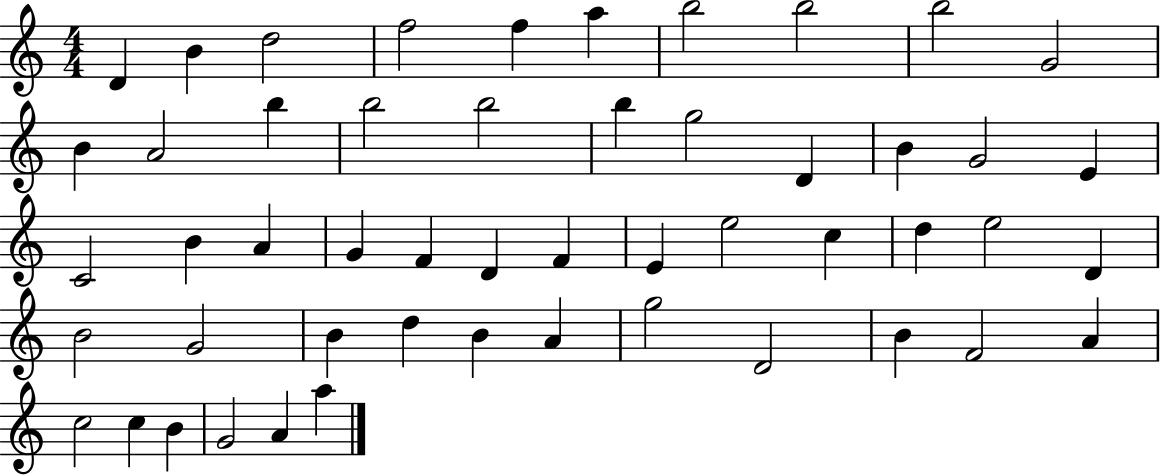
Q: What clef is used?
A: treble